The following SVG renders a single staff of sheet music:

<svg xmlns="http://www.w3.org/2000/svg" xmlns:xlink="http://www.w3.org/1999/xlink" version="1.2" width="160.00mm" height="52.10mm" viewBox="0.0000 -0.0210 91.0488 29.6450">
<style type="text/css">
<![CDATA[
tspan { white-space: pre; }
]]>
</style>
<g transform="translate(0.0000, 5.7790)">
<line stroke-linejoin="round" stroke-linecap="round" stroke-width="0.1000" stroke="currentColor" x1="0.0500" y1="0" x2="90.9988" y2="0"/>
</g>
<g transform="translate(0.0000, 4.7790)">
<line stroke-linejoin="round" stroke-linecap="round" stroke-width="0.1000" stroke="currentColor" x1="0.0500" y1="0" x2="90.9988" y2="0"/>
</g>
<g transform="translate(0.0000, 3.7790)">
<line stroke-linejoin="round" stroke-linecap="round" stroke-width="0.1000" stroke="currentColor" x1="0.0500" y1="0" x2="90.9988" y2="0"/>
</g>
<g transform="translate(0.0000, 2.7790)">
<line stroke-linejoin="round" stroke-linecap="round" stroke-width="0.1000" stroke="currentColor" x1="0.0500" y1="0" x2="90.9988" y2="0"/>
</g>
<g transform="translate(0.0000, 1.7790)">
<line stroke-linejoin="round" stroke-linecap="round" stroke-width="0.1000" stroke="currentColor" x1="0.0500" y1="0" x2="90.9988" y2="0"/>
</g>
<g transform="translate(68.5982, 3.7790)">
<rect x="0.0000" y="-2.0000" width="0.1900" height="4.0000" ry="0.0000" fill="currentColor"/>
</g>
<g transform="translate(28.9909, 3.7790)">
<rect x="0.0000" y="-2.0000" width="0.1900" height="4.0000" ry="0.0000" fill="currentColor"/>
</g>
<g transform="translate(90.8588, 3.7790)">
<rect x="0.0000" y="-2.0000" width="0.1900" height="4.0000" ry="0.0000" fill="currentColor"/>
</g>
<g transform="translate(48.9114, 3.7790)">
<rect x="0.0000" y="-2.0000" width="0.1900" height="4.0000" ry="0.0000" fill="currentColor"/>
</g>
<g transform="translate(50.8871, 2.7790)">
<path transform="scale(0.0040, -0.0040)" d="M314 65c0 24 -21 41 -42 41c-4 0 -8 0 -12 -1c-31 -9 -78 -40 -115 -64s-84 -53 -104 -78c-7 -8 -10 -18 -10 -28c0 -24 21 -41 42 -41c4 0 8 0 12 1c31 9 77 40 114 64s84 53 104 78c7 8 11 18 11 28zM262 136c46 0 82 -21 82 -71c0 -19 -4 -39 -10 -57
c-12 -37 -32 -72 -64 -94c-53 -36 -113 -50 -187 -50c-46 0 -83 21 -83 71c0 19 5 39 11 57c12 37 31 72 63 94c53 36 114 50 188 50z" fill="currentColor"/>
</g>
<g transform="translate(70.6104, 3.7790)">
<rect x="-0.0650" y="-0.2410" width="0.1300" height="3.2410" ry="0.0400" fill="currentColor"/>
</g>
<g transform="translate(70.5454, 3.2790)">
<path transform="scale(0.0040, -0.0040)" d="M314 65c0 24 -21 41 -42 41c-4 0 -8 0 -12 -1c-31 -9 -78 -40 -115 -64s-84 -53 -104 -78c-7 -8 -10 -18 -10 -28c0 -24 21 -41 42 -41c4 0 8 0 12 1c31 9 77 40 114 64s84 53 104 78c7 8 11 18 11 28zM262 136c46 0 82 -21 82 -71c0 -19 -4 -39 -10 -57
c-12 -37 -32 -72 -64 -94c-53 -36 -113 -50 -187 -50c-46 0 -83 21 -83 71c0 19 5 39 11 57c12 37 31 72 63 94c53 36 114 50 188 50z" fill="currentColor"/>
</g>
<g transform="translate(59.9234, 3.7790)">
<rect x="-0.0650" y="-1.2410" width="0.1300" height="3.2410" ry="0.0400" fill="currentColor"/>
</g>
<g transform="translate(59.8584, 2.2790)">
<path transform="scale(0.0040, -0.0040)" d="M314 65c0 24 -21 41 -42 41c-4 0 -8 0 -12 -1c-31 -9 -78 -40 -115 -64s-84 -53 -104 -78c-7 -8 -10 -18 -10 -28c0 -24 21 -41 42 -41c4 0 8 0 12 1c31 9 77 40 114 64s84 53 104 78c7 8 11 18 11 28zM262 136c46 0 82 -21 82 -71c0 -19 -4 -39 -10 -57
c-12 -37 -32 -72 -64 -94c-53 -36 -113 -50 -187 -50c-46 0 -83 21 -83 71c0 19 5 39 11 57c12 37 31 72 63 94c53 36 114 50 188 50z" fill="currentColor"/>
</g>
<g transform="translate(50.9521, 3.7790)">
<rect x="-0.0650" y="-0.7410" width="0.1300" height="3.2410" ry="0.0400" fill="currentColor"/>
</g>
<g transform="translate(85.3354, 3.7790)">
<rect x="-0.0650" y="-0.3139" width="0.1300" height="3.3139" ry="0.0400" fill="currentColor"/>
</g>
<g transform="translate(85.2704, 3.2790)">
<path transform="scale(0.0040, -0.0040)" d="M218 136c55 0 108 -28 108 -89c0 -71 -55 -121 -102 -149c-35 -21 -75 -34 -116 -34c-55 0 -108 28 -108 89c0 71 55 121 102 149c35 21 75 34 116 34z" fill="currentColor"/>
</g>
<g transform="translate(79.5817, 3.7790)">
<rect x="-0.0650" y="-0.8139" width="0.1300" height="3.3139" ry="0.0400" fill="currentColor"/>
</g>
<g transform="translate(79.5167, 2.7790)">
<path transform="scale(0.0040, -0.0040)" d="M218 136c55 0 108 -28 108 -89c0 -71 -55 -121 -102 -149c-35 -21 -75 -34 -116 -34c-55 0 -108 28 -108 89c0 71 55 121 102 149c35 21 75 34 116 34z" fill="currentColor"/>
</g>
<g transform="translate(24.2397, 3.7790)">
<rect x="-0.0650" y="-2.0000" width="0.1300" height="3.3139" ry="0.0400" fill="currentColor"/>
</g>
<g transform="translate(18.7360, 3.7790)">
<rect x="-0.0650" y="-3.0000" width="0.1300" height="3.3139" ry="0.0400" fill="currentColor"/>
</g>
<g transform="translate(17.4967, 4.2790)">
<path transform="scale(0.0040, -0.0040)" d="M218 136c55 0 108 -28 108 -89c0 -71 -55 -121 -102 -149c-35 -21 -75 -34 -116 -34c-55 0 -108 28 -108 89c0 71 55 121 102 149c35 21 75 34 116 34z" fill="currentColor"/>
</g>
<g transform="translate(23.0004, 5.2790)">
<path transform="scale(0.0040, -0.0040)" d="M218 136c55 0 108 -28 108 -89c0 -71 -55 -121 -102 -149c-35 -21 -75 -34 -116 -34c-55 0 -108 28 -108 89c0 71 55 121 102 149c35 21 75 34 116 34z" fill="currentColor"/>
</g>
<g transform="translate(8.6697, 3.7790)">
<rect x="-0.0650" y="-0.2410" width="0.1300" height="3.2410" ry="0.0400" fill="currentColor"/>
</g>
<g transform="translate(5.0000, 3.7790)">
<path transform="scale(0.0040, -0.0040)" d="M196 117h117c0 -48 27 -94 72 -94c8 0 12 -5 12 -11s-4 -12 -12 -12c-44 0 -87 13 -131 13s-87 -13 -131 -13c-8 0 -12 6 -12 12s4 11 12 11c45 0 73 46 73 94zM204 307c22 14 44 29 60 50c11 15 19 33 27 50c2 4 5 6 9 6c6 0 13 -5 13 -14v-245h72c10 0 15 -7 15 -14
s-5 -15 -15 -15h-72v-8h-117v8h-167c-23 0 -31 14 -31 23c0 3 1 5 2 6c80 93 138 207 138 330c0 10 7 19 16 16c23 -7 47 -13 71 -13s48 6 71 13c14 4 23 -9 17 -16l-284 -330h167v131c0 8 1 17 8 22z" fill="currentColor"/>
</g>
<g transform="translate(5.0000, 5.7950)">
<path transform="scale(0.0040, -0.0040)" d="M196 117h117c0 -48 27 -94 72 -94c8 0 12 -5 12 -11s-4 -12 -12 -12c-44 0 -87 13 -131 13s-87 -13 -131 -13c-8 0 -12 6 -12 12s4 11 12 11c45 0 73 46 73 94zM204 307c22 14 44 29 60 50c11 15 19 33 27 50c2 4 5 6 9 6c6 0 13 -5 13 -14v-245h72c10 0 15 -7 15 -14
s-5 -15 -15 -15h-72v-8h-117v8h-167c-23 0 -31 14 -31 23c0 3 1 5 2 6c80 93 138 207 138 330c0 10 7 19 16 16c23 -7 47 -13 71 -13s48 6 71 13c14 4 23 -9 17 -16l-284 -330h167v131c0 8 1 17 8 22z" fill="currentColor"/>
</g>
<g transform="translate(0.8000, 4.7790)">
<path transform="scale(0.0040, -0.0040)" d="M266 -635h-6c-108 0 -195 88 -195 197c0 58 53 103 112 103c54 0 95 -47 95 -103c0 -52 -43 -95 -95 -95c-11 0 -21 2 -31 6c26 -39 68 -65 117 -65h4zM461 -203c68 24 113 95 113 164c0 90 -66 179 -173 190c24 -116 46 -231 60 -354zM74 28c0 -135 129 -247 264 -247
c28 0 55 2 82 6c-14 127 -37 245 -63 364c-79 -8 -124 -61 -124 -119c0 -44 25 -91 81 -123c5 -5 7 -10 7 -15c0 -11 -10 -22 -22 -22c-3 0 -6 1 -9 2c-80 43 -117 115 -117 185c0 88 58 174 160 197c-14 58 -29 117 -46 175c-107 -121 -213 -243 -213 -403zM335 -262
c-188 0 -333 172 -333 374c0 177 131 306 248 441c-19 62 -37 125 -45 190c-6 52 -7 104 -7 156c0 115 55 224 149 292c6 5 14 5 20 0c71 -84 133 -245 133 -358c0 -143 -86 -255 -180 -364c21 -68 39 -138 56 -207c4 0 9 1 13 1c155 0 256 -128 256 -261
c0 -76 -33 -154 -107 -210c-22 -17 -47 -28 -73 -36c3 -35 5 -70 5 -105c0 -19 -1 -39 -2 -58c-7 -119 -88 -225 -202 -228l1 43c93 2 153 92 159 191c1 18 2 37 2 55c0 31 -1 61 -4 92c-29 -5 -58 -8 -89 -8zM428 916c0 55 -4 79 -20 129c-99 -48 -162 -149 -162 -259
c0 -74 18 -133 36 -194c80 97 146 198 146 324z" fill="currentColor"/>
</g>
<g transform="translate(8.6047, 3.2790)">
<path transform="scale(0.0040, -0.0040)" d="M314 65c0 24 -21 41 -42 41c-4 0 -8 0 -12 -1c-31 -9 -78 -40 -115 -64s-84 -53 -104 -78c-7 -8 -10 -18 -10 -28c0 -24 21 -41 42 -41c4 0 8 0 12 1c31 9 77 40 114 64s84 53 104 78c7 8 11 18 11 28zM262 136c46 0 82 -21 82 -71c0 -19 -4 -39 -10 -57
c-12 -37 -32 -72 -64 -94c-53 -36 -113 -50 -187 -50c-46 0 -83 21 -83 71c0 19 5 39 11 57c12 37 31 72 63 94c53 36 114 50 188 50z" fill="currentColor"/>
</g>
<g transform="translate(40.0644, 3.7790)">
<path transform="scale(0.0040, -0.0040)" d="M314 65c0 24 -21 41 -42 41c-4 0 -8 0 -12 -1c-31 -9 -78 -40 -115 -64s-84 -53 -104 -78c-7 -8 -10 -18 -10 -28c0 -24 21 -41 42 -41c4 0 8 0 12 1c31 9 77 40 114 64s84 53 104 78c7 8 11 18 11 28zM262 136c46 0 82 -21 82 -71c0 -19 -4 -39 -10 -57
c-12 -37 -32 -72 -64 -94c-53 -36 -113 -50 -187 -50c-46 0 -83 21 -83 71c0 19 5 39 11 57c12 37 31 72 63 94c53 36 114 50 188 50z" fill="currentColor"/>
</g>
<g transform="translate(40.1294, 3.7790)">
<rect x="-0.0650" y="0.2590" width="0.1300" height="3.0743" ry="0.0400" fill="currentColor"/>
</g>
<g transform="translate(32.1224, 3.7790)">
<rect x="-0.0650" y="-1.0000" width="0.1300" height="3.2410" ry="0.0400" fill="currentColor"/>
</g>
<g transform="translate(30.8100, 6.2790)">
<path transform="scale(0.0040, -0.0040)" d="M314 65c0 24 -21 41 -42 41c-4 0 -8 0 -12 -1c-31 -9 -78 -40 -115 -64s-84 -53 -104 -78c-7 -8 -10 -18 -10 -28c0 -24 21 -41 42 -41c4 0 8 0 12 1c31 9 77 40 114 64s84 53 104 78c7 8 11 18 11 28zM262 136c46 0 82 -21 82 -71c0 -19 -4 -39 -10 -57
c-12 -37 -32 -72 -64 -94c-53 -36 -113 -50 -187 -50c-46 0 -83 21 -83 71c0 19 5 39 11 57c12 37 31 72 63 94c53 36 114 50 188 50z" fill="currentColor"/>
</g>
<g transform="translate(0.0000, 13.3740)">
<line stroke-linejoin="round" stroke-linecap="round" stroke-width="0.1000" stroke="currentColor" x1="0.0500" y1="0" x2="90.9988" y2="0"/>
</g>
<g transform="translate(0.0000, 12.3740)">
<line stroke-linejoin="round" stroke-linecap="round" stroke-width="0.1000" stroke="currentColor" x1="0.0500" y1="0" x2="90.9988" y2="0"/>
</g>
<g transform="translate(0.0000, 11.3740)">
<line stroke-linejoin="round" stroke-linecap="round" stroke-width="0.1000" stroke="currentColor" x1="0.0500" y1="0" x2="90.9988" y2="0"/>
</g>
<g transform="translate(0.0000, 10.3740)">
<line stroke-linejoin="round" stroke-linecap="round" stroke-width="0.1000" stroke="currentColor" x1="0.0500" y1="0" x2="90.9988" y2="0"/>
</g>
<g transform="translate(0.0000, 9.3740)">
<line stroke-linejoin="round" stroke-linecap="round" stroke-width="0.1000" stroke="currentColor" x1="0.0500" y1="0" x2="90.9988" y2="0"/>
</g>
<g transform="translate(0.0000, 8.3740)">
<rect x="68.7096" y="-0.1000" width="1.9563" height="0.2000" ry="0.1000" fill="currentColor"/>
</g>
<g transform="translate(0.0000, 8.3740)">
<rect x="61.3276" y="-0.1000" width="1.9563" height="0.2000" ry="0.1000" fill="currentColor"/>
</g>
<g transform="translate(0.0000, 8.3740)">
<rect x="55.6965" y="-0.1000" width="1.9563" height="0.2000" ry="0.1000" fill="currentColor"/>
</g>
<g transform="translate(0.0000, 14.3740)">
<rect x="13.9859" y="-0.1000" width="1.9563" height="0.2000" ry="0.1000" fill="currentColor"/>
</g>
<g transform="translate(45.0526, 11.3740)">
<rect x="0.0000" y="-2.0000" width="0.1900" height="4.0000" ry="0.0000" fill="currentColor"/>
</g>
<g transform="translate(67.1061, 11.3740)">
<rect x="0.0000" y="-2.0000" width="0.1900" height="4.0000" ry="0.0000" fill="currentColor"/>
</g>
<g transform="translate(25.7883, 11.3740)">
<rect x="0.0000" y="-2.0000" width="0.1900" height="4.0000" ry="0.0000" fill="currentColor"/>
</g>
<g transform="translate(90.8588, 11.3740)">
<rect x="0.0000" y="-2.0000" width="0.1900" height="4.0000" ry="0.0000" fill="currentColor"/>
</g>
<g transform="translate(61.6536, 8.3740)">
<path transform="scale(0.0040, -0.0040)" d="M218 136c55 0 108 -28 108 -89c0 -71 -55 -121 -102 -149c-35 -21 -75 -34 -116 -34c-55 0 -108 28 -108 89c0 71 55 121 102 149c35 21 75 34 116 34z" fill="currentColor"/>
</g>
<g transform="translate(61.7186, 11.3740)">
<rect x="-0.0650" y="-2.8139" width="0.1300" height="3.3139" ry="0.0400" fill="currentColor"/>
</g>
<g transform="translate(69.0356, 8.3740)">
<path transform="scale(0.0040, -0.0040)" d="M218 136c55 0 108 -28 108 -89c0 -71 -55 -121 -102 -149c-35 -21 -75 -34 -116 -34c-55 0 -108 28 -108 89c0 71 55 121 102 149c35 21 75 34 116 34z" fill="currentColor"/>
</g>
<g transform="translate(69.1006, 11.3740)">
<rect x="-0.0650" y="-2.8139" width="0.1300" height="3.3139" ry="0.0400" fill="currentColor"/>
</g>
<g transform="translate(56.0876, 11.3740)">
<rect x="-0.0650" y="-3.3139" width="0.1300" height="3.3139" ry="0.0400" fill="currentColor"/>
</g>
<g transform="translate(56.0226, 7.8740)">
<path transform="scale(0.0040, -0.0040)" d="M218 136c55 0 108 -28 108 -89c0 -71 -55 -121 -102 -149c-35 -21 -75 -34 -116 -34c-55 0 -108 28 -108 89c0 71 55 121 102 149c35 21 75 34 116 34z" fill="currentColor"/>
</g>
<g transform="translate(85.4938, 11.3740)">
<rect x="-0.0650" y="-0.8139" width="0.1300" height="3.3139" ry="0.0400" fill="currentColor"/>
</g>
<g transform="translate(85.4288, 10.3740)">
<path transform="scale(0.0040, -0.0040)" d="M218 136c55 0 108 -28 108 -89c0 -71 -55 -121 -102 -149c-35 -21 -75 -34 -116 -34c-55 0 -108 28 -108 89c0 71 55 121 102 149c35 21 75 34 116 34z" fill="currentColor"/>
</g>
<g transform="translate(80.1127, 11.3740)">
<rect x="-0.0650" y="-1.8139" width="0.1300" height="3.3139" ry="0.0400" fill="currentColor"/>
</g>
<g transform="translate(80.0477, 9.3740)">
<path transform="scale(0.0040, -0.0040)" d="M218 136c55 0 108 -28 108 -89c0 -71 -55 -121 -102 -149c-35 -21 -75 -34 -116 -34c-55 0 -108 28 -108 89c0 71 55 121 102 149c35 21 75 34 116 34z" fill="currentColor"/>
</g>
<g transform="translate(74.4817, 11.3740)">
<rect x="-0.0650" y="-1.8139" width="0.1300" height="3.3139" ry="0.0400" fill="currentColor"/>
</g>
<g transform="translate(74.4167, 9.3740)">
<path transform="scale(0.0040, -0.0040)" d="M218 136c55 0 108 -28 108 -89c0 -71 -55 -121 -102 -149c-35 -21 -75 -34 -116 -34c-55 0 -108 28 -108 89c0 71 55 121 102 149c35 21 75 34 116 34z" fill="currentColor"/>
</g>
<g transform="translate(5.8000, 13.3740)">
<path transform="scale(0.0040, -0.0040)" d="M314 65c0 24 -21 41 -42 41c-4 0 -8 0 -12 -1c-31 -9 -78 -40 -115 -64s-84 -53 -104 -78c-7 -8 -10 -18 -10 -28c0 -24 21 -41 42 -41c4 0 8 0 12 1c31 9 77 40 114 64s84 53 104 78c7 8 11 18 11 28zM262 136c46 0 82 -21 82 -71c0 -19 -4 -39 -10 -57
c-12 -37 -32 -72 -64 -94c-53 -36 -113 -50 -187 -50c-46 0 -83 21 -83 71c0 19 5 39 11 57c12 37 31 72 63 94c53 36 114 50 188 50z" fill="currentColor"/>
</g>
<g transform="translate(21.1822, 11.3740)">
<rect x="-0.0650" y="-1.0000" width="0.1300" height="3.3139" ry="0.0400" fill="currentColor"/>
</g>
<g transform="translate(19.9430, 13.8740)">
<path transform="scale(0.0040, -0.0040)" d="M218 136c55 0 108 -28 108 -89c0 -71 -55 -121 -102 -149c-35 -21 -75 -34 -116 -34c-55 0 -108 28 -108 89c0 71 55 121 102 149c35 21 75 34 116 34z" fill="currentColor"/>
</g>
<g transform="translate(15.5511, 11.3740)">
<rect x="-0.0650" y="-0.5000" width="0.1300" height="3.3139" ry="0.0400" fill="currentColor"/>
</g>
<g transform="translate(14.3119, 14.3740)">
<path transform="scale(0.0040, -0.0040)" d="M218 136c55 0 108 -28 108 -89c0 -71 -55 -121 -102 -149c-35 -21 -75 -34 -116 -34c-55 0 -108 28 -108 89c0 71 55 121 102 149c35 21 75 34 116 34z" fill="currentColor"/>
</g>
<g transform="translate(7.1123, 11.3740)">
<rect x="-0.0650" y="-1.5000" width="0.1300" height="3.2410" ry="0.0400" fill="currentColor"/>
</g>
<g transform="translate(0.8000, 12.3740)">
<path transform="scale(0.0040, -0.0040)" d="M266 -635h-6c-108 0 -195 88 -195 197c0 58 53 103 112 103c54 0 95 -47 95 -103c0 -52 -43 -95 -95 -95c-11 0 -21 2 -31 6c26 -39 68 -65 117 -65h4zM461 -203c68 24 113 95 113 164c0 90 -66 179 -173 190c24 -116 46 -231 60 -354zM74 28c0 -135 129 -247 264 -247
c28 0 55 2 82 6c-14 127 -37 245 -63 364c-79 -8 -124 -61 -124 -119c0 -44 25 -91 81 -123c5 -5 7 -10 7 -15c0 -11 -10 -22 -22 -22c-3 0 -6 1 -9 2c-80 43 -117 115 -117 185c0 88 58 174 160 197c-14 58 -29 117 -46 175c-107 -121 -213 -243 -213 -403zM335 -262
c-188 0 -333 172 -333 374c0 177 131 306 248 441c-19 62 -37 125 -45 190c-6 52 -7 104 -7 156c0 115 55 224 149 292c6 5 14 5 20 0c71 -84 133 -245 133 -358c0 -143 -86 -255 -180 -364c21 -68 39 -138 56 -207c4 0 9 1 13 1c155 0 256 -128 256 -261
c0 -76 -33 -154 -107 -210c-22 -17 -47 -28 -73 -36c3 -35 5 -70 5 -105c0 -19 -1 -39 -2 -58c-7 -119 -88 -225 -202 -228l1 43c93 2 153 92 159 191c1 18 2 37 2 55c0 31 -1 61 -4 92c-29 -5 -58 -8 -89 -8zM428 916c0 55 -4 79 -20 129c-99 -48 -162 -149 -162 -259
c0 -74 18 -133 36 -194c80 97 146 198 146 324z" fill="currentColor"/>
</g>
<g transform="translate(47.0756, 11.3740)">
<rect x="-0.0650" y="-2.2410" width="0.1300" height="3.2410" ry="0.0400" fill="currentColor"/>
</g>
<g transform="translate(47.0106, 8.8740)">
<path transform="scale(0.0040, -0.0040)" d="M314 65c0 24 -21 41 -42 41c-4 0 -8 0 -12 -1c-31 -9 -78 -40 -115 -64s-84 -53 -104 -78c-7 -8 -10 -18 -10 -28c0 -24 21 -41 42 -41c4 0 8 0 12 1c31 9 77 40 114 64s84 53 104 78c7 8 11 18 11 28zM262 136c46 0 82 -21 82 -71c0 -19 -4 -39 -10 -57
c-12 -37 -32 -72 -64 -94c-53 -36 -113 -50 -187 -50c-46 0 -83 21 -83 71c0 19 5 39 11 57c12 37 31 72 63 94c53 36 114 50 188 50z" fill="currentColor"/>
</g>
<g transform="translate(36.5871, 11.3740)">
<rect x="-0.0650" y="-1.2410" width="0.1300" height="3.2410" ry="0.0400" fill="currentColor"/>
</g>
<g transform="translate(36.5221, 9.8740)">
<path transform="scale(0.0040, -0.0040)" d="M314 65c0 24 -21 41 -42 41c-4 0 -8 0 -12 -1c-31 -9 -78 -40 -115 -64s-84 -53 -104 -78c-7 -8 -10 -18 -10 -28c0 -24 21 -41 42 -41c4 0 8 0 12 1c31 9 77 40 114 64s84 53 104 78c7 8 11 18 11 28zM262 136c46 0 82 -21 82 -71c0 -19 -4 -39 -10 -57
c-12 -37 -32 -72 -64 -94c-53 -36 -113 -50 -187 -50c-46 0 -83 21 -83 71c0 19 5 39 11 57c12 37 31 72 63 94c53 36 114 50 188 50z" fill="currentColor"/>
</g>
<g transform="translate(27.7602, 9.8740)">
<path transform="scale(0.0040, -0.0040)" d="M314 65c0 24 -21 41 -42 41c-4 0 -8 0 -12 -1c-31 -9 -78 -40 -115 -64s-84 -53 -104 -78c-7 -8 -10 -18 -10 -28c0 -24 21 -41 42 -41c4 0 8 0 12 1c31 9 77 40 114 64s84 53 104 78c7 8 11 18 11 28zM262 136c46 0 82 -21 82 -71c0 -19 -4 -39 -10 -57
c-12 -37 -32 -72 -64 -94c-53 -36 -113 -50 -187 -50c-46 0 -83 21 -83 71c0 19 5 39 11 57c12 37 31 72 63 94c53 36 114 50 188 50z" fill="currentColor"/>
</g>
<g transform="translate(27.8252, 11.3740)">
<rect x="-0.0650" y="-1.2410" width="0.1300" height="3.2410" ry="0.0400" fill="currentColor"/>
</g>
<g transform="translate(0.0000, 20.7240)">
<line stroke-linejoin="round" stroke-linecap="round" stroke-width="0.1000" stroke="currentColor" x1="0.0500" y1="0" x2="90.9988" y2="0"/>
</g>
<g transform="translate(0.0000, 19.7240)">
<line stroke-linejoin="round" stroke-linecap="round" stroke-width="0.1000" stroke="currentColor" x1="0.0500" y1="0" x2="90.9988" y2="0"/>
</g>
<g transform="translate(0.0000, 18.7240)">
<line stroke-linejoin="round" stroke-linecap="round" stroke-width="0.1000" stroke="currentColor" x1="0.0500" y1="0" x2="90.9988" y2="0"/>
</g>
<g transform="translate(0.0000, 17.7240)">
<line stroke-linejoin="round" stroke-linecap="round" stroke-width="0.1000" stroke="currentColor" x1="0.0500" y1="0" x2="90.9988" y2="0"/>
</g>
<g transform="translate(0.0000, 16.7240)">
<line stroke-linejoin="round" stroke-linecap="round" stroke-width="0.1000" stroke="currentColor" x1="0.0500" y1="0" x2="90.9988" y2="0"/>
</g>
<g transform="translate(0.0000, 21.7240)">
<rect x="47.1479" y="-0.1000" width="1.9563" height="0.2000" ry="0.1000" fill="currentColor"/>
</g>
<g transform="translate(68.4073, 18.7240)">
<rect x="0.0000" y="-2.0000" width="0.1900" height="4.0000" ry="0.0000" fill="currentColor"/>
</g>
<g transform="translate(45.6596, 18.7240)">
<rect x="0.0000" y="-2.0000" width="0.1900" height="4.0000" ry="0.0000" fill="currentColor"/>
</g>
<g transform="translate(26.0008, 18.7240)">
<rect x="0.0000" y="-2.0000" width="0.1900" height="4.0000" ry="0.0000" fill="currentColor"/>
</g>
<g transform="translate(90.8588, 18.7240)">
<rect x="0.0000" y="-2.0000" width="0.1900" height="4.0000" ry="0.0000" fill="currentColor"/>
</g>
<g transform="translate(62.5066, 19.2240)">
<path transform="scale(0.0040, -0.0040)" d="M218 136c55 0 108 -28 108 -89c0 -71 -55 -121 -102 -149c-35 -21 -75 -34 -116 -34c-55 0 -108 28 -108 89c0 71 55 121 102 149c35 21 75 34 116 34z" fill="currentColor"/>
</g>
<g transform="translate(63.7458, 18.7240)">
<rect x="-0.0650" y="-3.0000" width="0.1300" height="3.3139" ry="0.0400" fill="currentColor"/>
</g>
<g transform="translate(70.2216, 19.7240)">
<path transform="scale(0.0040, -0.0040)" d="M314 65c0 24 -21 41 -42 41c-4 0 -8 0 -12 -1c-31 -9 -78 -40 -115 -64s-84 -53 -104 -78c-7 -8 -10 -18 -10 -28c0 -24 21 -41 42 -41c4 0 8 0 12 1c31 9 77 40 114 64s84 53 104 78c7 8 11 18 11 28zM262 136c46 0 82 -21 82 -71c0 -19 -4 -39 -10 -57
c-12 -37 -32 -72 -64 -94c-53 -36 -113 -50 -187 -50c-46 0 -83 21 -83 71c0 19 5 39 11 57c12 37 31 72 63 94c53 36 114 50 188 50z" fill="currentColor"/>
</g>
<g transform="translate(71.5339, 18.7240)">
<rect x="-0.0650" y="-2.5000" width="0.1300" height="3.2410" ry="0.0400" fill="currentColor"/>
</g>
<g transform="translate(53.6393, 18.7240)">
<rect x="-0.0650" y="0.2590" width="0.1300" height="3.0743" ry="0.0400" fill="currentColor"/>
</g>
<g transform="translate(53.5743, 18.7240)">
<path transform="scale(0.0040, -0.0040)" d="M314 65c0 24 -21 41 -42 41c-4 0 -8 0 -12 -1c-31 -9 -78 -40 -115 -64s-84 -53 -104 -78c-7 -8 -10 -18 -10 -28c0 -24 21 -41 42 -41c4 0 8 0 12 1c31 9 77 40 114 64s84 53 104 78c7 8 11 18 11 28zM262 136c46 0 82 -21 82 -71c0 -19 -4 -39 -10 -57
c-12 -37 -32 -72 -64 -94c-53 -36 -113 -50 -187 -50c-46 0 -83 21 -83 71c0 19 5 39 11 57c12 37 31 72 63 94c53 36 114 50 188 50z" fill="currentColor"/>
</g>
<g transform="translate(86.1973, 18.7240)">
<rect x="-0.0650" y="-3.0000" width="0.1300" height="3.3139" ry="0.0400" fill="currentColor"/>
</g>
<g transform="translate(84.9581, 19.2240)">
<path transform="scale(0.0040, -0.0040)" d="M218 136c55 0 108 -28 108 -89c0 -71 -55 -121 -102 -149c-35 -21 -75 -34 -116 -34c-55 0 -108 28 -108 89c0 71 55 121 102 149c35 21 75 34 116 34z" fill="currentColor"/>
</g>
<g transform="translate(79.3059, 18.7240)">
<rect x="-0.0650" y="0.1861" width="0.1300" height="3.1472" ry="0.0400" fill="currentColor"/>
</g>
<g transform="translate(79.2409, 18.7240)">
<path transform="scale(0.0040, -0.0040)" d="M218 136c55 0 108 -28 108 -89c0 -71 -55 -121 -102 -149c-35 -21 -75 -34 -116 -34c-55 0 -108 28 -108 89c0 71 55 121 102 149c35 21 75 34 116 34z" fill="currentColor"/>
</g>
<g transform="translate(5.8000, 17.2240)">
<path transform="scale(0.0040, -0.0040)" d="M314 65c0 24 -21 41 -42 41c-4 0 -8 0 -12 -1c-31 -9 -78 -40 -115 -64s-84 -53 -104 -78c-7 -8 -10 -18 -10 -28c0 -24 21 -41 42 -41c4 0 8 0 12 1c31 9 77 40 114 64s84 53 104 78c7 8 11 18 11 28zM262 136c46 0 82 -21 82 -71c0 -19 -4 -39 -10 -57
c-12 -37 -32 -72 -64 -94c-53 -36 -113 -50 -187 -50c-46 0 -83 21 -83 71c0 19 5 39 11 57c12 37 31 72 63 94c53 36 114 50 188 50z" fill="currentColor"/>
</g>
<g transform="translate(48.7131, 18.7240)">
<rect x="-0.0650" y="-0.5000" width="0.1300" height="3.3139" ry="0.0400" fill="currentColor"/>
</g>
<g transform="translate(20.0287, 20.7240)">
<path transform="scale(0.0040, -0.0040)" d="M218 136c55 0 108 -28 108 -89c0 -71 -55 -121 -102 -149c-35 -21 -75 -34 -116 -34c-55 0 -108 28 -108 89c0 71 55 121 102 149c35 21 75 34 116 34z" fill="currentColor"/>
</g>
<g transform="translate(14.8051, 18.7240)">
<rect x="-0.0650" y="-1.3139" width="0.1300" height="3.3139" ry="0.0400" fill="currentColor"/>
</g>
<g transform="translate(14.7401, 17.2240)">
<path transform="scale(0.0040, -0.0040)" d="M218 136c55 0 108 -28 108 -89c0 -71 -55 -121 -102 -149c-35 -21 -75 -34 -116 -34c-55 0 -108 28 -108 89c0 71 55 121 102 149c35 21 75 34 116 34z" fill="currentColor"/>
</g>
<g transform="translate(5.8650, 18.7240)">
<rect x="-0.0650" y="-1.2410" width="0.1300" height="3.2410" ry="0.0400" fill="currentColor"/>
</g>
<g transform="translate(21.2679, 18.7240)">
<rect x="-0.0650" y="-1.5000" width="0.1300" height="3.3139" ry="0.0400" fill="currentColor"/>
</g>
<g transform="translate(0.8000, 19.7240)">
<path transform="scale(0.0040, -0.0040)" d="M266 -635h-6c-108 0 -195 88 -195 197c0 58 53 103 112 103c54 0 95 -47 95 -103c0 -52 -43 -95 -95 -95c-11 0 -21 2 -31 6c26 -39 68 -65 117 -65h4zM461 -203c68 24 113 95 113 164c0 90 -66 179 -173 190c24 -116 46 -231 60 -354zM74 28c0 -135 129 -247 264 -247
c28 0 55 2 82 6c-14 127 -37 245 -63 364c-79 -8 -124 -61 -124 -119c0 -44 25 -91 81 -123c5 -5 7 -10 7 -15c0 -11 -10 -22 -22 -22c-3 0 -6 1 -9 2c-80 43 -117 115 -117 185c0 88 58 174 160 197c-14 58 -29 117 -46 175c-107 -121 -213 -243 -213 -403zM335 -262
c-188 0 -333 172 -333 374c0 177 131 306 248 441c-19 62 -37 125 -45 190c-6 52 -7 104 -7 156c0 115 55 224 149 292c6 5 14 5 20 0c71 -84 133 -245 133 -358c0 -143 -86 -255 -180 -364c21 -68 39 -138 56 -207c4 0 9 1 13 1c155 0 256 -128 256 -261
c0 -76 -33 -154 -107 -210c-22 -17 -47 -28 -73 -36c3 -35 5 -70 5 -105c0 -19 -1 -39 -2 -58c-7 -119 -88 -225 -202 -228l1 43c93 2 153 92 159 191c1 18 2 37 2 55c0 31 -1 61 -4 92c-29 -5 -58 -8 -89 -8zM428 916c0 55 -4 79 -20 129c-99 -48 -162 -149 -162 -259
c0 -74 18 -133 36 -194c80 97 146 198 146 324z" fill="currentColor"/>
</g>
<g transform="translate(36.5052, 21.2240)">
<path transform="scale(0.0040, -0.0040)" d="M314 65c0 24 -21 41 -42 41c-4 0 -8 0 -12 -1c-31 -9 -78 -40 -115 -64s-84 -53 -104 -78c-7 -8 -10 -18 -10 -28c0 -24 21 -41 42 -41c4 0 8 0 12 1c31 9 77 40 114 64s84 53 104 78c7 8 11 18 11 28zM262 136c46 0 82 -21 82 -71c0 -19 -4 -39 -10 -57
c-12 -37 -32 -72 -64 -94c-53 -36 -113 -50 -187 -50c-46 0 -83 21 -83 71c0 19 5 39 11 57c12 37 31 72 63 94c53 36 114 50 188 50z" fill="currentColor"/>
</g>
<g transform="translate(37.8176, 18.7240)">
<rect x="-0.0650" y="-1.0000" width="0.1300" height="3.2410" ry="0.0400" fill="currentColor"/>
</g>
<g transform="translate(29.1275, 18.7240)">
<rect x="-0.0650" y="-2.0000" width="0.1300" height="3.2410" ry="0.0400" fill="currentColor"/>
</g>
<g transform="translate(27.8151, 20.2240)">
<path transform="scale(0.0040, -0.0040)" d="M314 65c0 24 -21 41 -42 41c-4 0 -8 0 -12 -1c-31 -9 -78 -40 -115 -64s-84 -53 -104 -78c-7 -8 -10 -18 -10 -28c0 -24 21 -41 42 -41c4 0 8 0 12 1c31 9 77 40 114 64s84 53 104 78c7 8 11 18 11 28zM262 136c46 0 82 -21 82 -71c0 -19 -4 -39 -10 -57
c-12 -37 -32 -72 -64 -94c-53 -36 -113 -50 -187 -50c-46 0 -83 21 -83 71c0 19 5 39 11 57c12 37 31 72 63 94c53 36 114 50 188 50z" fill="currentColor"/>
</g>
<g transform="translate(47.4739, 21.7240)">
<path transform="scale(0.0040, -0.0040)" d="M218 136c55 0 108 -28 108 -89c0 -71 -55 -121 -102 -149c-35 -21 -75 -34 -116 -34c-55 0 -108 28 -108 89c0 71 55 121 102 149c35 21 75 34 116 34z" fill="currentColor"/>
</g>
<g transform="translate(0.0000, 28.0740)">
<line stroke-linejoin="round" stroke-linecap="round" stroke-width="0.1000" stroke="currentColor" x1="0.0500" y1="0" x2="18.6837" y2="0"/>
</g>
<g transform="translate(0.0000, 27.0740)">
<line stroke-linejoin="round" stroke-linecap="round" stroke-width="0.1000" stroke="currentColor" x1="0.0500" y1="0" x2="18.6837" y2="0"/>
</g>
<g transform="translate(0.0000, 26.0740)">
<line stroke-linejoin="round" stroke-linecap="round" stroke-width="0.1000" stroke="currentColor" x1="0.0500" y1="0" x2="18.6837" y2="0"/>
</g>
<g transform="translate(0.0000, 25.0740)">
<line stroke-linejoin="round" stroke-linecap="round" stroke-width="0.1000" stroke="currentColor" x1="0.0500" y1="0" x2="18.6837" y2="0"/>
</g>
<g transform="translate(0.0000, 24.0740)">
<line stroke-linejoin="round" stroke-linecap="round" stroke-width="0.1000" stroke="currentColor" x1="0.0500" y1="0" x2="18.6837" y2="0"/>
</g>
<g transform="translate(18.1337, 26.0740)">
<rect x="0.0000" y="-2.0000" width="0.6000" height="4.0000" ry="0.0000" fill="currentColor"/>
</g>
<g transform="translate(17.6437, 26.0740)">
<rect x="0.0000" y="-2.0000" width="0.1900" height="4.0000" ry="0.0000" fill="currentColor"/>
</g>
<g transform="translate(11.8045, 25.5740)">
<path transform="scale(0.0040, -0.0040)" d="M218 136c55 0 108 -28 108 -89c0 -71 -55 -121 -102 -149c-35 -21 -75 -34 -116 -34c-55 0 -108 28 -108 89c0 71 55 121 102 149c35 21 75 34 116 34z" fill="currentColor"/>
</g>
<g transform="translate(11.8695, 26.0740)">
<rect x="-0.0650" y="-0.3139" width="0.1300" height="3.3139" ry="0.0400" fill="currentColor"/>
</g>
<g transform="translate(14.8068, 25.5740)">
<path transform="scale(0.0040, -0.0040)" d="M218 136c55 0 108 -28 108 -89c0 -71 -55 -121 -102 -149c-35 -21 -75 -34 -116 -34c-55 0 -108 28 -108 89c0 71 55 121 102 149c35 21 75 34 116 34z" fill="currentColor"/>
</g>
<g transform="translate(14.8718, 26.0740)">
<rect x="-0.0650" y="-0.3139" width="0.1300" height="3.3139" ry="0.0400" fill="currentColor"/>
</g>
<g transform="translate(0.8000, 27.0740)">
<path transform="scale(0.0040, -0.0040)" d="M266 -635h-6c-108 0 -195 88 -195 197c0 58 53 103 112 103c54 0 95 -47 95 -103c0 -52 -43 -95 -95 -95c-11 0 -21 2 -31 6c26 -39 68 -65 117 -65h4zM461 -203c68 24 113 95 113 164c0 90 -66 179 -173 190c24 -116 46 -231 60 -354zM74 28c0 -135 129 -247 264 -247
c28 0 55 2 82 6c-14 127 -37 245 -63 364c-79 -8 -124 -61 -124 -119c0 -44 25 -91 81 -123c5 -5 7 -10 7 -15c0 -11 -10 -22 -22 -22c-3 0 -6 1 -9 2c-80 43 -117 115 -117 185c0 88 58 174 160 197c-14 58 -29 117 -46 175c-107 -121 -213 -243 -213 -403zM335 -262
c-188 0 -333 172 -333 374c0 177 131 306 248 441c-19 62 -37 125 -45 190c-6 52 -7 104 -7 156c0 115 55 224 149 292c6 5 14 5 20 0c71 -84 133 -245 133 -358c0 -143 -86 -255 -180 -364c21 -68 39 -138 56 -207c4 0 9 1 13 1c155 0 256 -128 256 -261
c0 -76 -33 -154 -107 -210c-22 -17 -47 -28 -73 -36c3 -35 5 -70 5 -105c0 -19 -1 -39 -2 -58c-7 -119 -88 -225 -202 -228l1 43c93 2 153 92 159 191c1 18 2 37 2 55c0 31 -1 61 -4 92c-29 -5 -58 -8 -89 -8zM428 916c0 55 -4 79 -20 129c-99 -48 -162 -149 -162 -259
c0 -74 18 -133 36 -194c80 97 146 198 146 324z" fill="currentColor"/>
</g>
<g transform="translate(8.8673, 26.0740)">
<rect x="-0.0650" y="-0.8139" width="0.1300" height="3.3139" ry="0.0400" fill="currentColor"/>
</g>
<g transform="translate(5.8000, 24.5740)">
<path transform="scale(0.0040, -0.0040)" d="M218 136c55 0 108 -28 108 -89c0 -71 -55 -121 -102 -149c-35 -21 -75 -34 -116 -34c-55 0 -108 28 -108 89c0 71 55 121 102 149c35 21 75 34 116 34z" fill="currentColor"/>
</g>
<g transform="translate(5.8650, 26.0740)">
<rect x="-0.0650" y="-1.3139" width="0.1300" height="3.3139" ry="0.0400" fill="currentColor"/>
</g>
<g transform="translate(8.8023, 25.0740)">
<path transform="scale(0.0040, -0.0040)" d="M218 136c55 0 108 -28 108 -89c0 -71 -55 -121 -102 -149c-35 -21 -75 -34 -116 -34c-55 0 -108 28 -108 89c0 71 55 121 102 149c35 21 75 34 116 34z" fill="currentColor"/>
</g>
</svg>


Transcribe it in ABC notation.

X:1
T:
M:4/4
L:1/8
K:C
c4 A2 F2 | D4 B4 | d4 e4 | c4 d2 c2 |
E4 C2 D2 | e4 e4 | g4 b2 a2 | a2 f2 f2 d2 |
e4 e2 E2 | F4 D4 | C2 B4 A2 | G4 B2 A2 |
e2 d2 c2 c2 |]